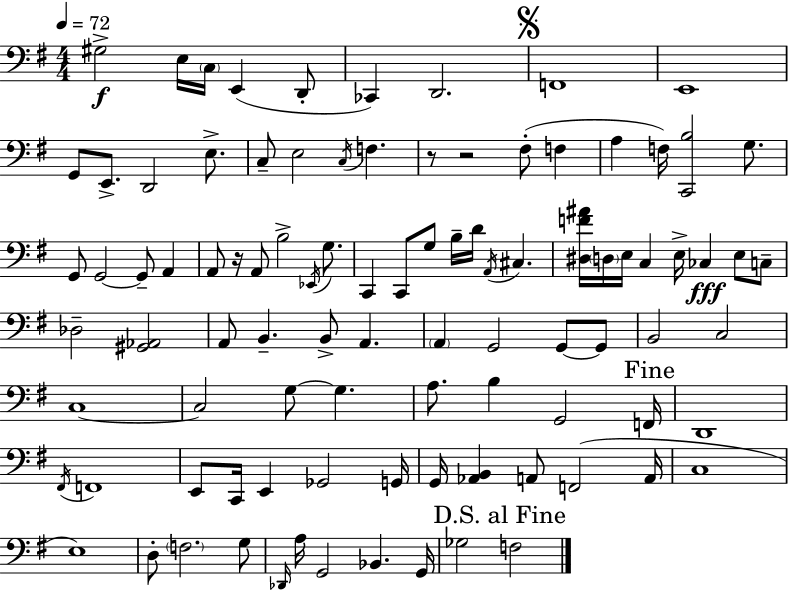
{
  \clef bass
  \numericTimeSignature
  \time 4/4
  \key g \major
  \tempo 4 = 72
  gis2->\f e16 \parenthesize c16 e,4( d,8-. | ces,4) d,2. | \mark \markup { \musicglyph "scripts.segno" } f,1 | e,1 | \break g,8 e,8.-> d,2 e8.-> | c8-- e2 \acciaccatura { c16 } f4. | r8 r2 fis8-.( f4 | a4 f16) <c, b>2 g8. | \break g,8 g,2~ g,8-- a,4 | a,8 r16 a,8 b2-> \acciaccatura { ees,16 } g8. | c,4 c,8 g8 b16-- d'16 \acciaccatura { a,16 } cis4. | <dis f' ais'>16 \parenthesize d16 e16 c4 e16-> ces4\fff e8 c8-- | \break des2-- <gis, aes,>2 | a,8 b,4.-- b,8-> a,4. | \parenthesize a,4 g,2 g,8~ g,8 | b,2 c2 | \break c1~ | c2 g8~ g4. | a8. b4 g,2 f,16 | \once \override Score.RehearsalMark.break-visibility = #begin-of-line-invisible \once \override Score.RehearsalMark.self-alignment-X = #RIGHT \mark "Fine" d,1 | \break \acciaccatura { fis,16 } f,1 | e,8 c,16 e,4 ges,2 g,16 | g,16 <aes, b,>4 a,8 f,2( a,16 | c1 | \break e1) | d8-. \parenthesize f2. g8 | \grace { des,16 } a16 g,2 bes,4. g,16 | ges2 f2 | \break \once \override Score.RehearsalMark.break-visibility = #begin-of-line-invisible \once \override Score.RehearsalMark.self-alignment-X = #RIGHT \mark "D.S. al Fine" \bar "|."
}